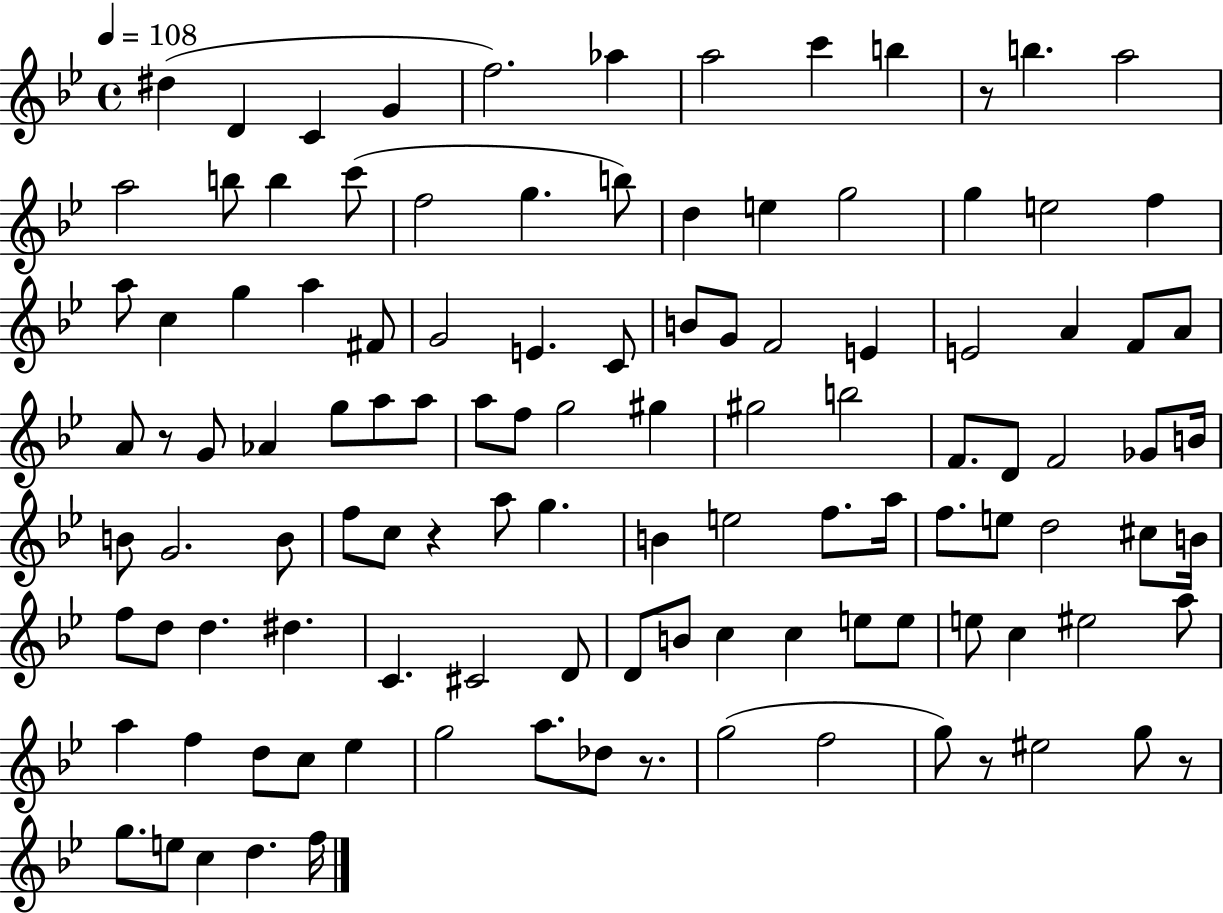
{
  \clef treble
  \time 4/4
  \defaultTimeSignature
  \key bes \major
  \tempo 4 = 108
  dis''4( d'4 c'4 g'4 | f''2.) aes''4 | a''2 c'''4 b''4 | r8 b''4. a''2 | \break a''2 b''8 b''4 c'''8( | f''2 g''4. b''8) | d''4 e''4 g''2 | g''4 e''2 f''4 | \break a''8 c''4 g''4 a''4 fis'8 | g'2 e'4. c'8 | b'8 g'8 f'2 e'4 | e'2 a'4 f'8 a'8 | \break a'8 r8 g'8 aes'4 g''8 a''8 a''8 | a''8 f''8 g''2 gis''4 | gis''2 b''2 | f'8. d'8 f'2 ges'8 b'16 | \break b'8 g'2. b'8 | f''8 c''8 r4 a''8 g''4. | b'4 e''2 f''8. a''16 | f''8. e''8 d''2 cis''8 b'16 | \break f''8 d''8 d''4. dis''4. | c'4. cis'2 d'8 | d'8 b'8 c''4 c''4 e''8 e''8 | e''8 c''4 eis''2 a''8 | \break a''4 f''4 d''8 c''8 ees''4 | g''2 a''8. des''8 r8. | g''2( f''2 | g''8) r8 eis''2 g''8 r8 | \break g''8. e''8 c''4 d''4. f''16 | \bar "|."
}